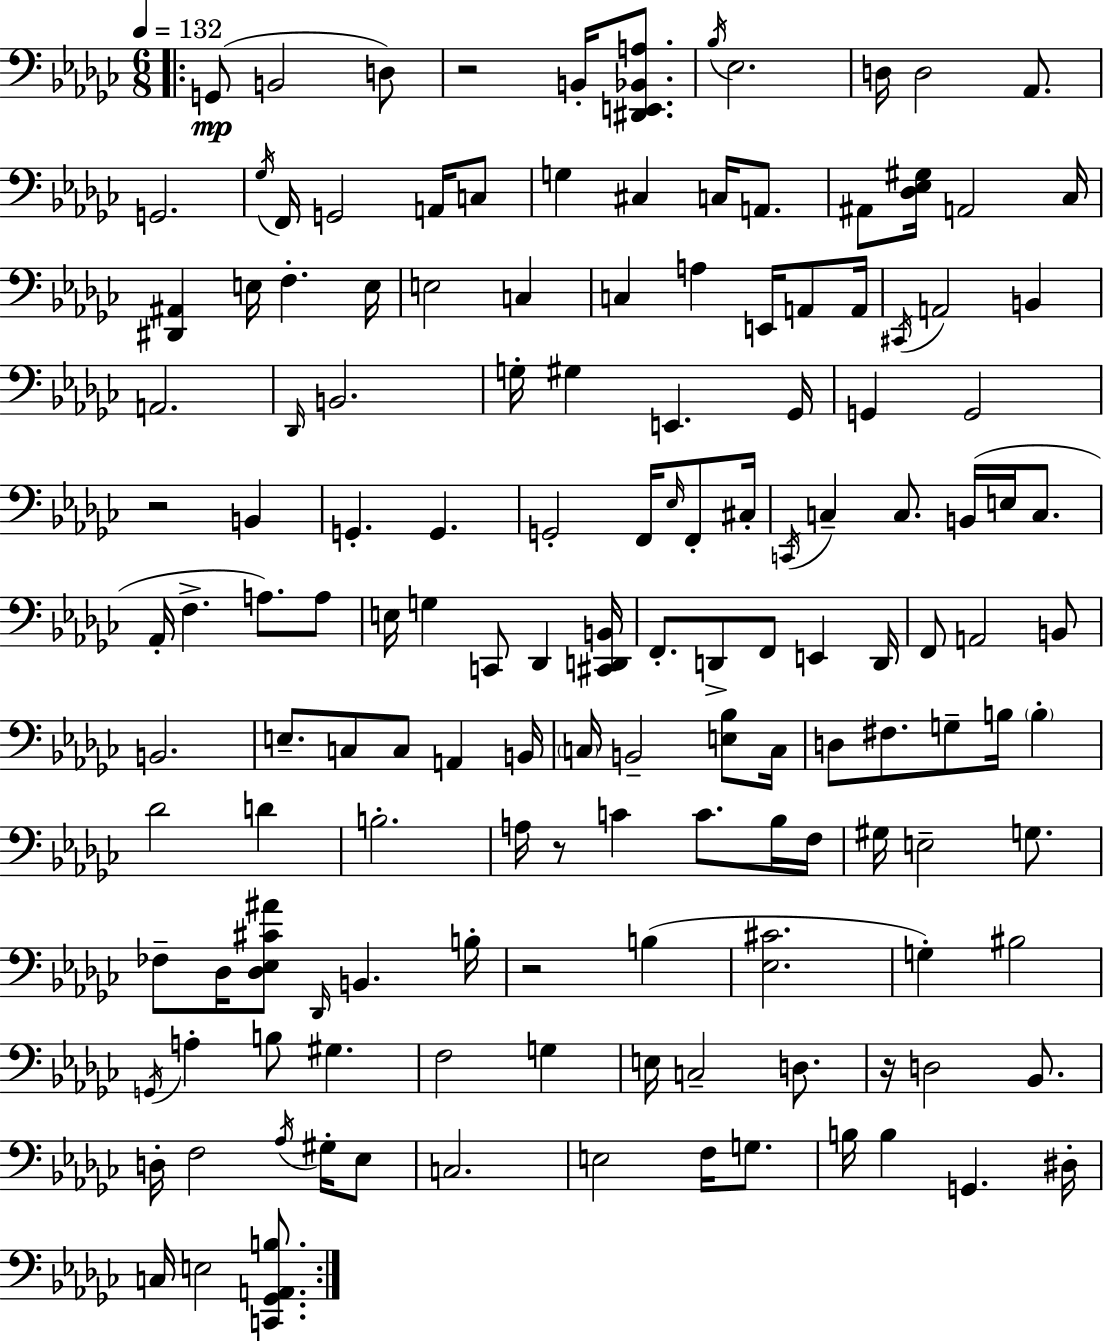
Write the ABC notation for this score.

X:1
T:
M:6/8
L:1/8
Q:1/4=132
K:Ebm clef=bass
|: (!mp!=G,, =B,,4 =D,) | z4 .=B,,/2 [^D,,=E,,_B,,=A,]3/2 | {/B,/2} E,6 | =D,/2 =D,4 A,,3/2 |
=G,,6 | {/G,/2} F,,/2 =G,,4 =A,,/2 =C, | =G,2 ^C,2 =C,/2 =A,,3/2 | ^A,, [D,E,^G,]/2 =A,,4 C,/2 |
[^D,,^A,,]2 =E,/2 .F,3 =E,/2 | =E,4 =C,2 | =C,2 =A,2 =E,,/2 =A,, =A,,/2 | {/^C,,/2} =A,,4 =B,,2 |
=A,,6 | {D,,/2} =B,,6 | .=G,/2 ^G,2 =E,,3 _G,,/2 | =G,,2 =G,,4 |
z4 =B,,2 | .=G,,3 =G,,3 | .=G,,4 F,,/2 {E,/2} .F,, .^C,/2 | {/=C,,/2} !tenuto!=C,2 =C,3/2 (=B,,/2 =E,/2 =C,3/2 |
.A,,/2 !accent!F,3 =A,3/2) =A, | =E,/2 =G,2 =C,, D,,2 [^C,,=D,,=B,,]/2 | .F,,3/2 !accent!=D,, F,, =E,,2 =D,,/2 | F,, =A,,4 =B,, |
=B,,6 | !tenuto!=E,3/2 =C, =C, =A,,2 =B,,/2 | =C,/2 !tenuto!=B,,4 [=E,_B,] =C,/2 | =D, ^F,3/2 !tenuto!=G, =B,/2 .=B,2 |
D4 =D2 | .=B,6 | =A,/2 z =C2 =C3/2 B,/2 F,/2 | ^G,/2 !tenuto!=E,4 =G,3/2 |
!tenuto!_F, D,/2 [D,E,^C^A] {D,,/2} =B,,3 .=B,/2 | z4 (=B,2 | [E,^C]6 | .=G,2) ^B,4 |
{/=G,,/2} .=A,2 =B, ^G,3 | F,4 =G,2 | =E,/2 !tenuto!=C,4 =D,3/2 | z/2 =D,4 B,,3/2 |
.=D,/2 F,4 {/A,/2} .^G,/2 E, | =C,6 | =E,4 F,/2 =G,3/2 | =B,/2 =B,2 =G,,3 .^D,/2 |
=C,/2 =E,4 [=C,,G,,=A,,=B,]3/2 :|